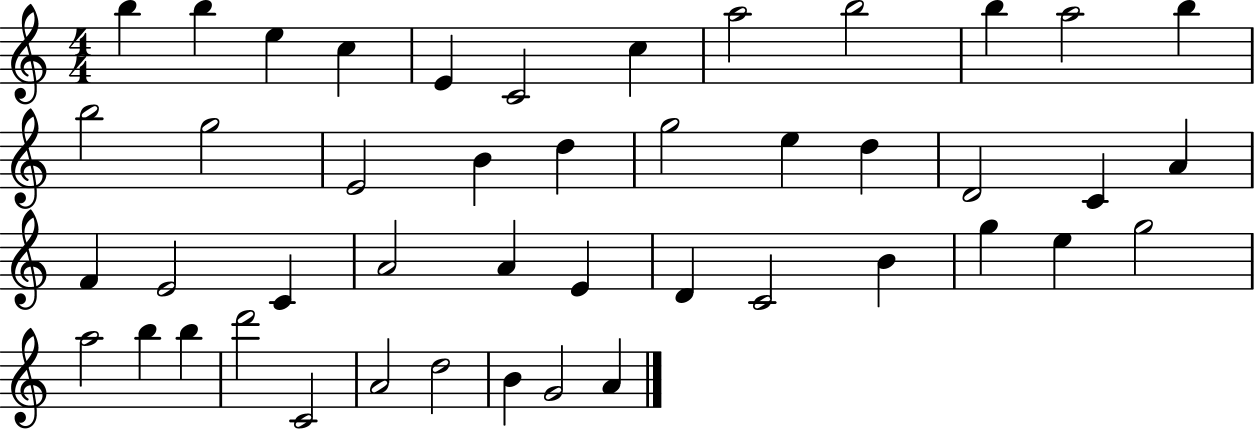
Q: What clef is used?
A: treble